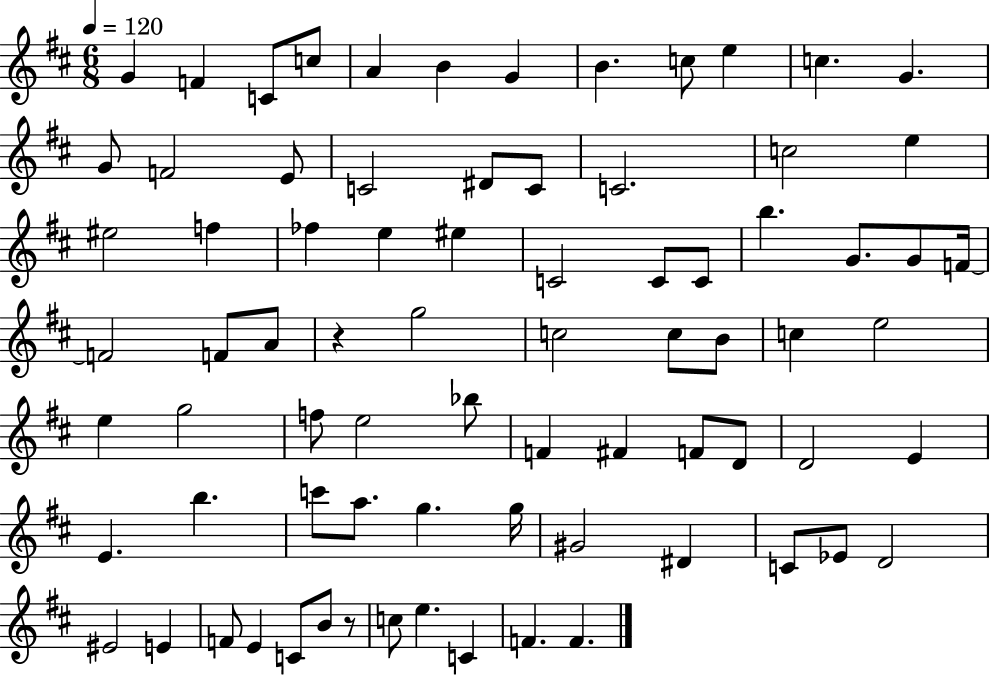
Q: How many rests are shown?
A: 2